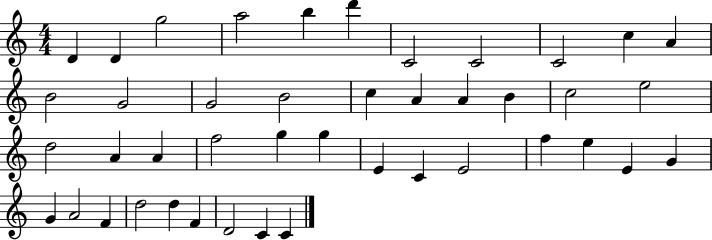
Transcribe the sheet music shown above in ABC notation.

X:1
T:
M:4/4
L:1/8
K:C
D2 D2 g4 | a4 b2 d'2 | C4 C4 | C4 c2 A2 |
B4 G4 | G4 B4 | c2 A2 A2 B2 | c4 e4 |
d4 A2 A2 | f4 g2 g2 | E2 C2 E4 | f2 e2 E2 G2 |
G2 A4 F2 | d4 d2 F2 | D4 C2 C2 |]